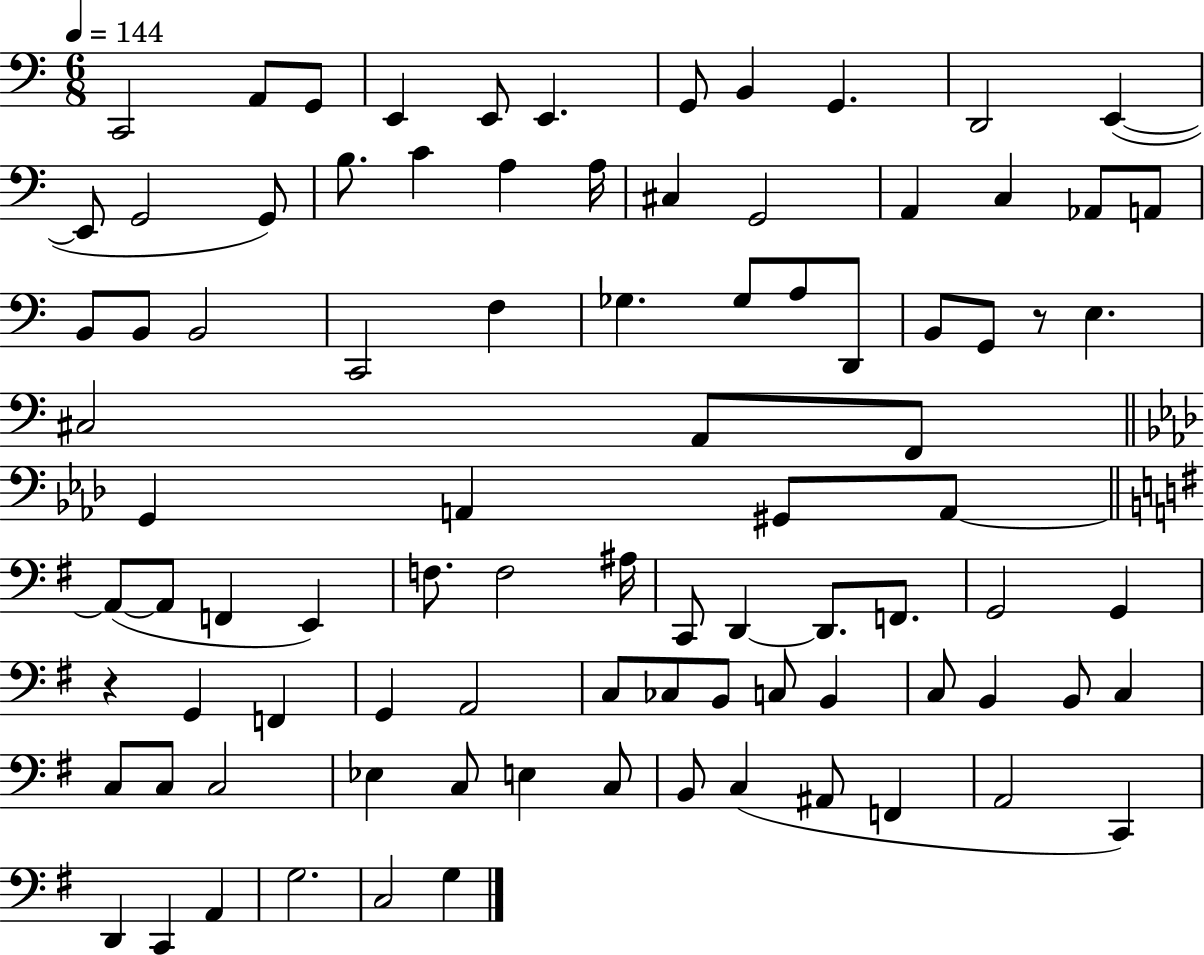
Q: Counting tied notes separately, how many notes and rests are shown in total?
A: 90